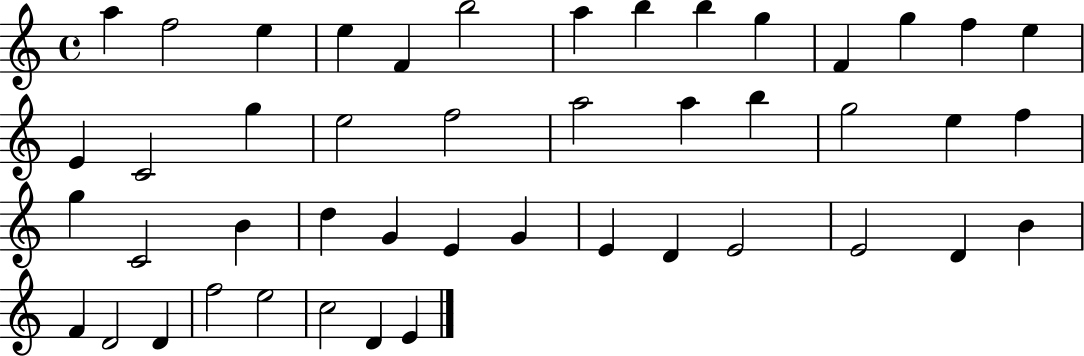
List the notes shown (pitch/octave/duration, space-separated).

A5/q F5/h E5/q E5/q F4/q B5/h A5/q B5/q B5/q G5/q F4/q G5/q F5/q E5/q E4/q C4/h G5/q E5/h F5/h A5/h A5/q B5/q G5/h E5/q F5/q G5/q C4/h B4/q D5/q G4/q E4/q G4/q E4/q D4/q E4/h E4/h D4/q B4/q F4/q D4/h D4/q F5/h E5/h C5/h D4/q E4/q